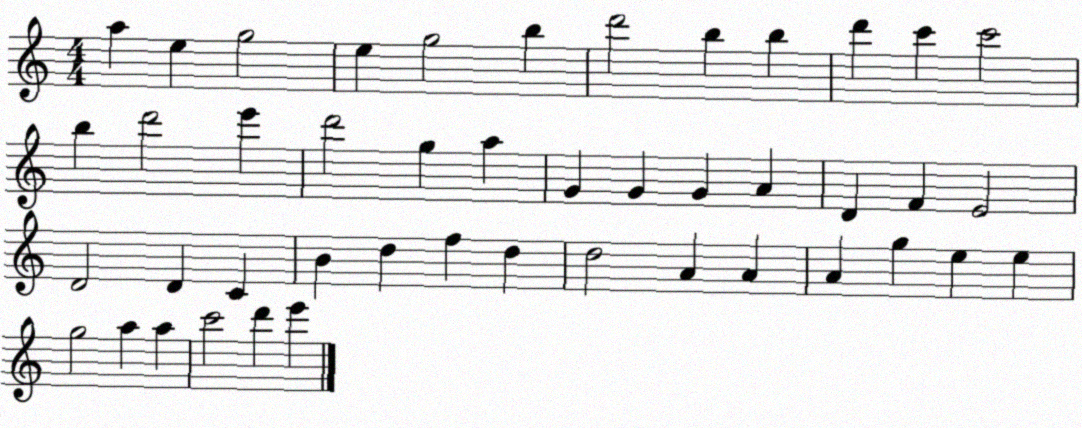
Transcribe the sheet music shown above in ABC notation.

X:1
T:
M:4/4
L:1/8
K:C
a2 e2 g4 | e2 g4 b2 | d'4 b2 b2 | d'2 c'2 c'4 |
b2 d'4 e'2 | d'4 g2 a2 | G2 G2 G2 A2 | D2 F2 E4 |
D4 D2 C2 | B2 d2 f2 d2 | d4 A2 A2 | A2 g2 e2 e2 |
g4 a2 a2 | c'4 d'2 e'2 |]